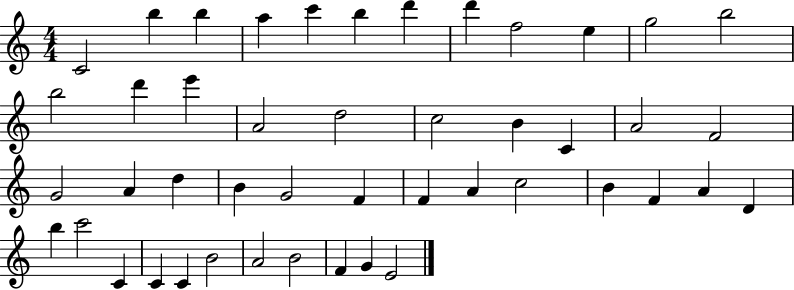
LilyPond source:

{
  \clef treble
  \numericTimeSignature
  \time 4/4
  \key c \major
  c'2 b''4 b''4 | a''4 c'''4 b''4 d'''4 | d'''4 f''2 e''4 | g''2 b''2 | \break b''2 d'''4 e'''4 | a'2 d''2 | c''2 b'4 c'4 | a'2 f'2 | \break g'2 a'4 d''4 | b'4 g'2 f'4 | f'4 a'4 c''2 | b'4 f'4 a'4 d'4 | \break b''4 c'''2 c'4 | c'4 c'4 b'2 | a'2 b'2 | f'4 g'4 e'2 | \break \bar "|."
}